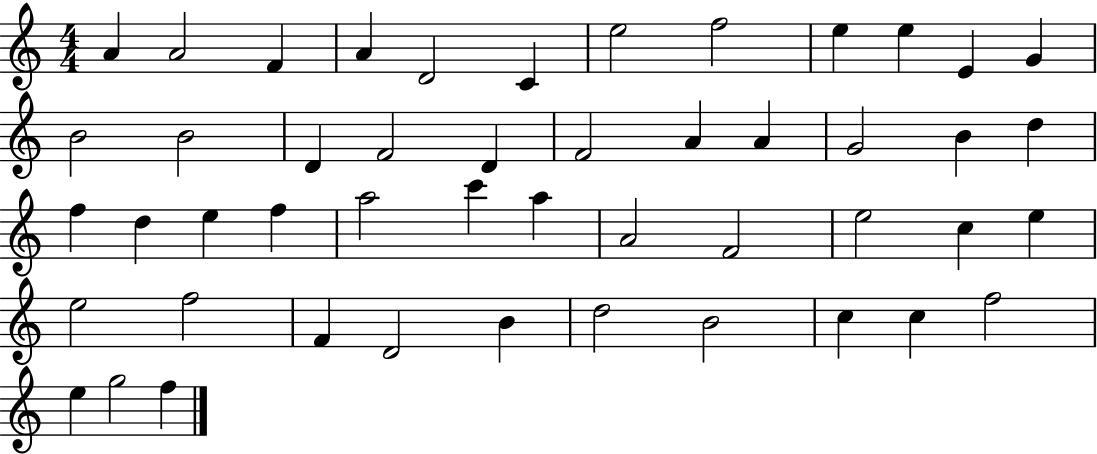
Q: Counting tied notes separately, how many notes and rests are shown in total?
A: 48